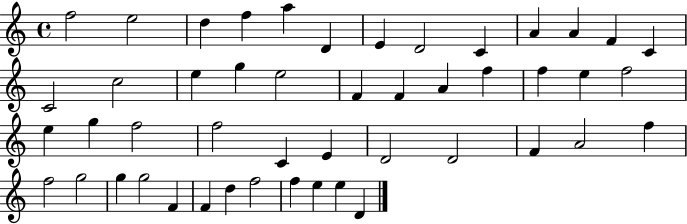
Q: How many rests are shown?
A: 0